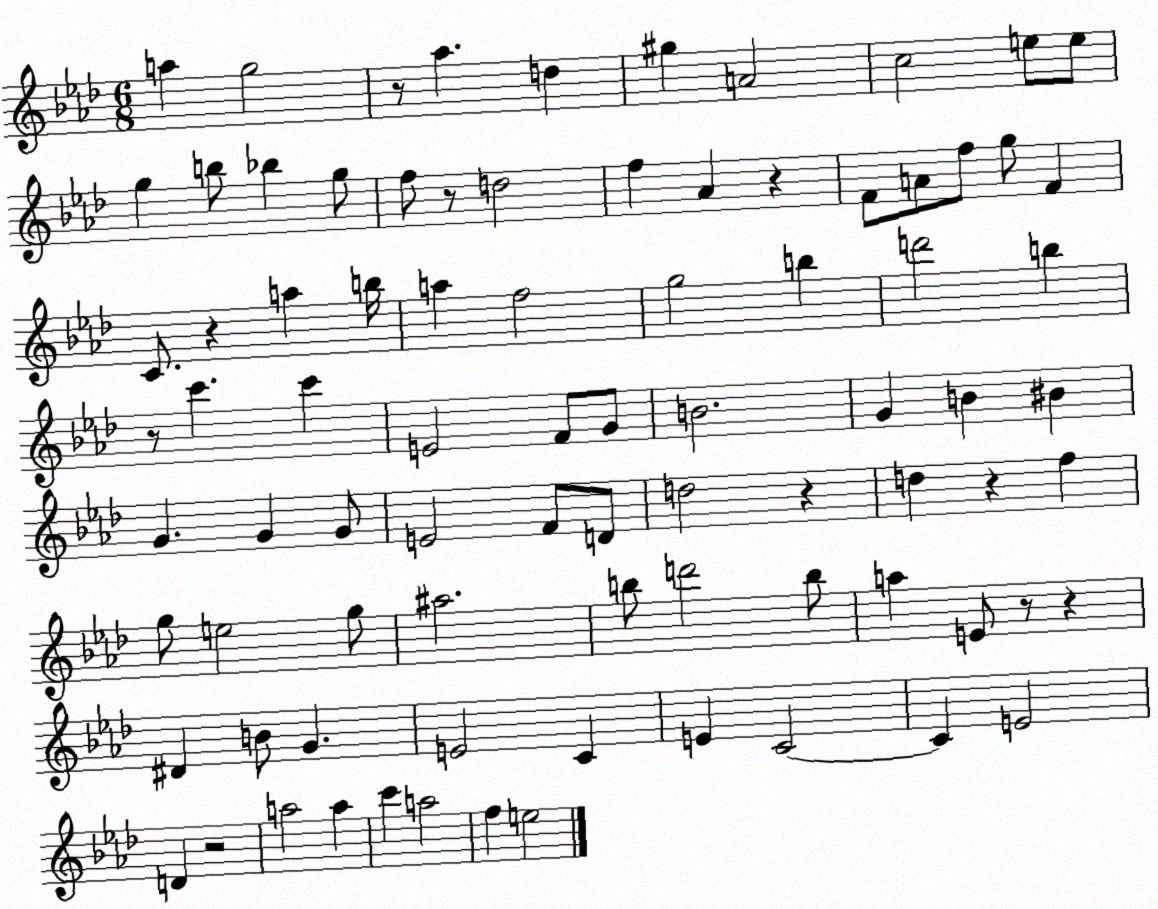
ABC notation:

X:1
T:
M:6/8
L:1/8
K:Ab
=a2 g4 | z a3 =d2 | ^g2 =A4 | c4 =e =e |
g2 =b _b2 g | f z =d4 | f2 A2 z2 | F =A f g F2 |
C3/2 z2 =a2 =b/2 | =a2 f4 | g4 =b2 | =d'4 =b2 |
z c'3 c'2 | =E4 F G | =B6 | G2 =B2 ^B2 |
G3 G2 G | =E4 F =D | =d4 z2 | =d2 z2 f2 |
g =e4 g | ^a6 | =b =d'4 =b | =a2 =E z z2 |
^D2 =B G3 | =E4 C2 | =E2 C4- | C2 =E4 |
=D2 z4 | =a4 =a2 | c'2 =a4 | f2 =e4 |]